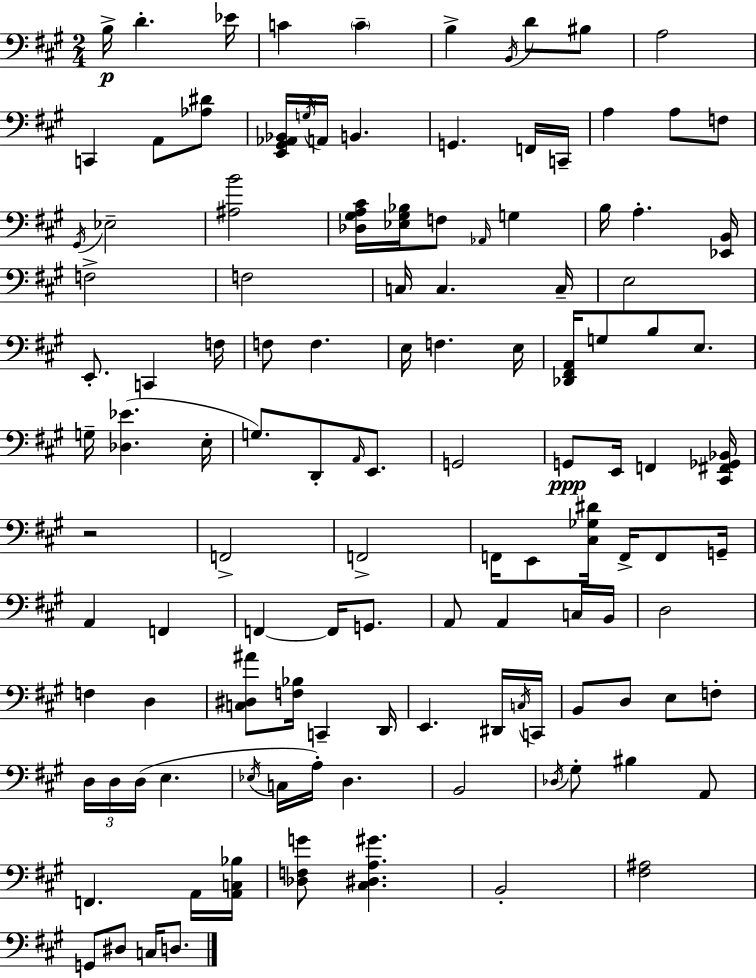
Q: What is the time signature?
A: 2/4